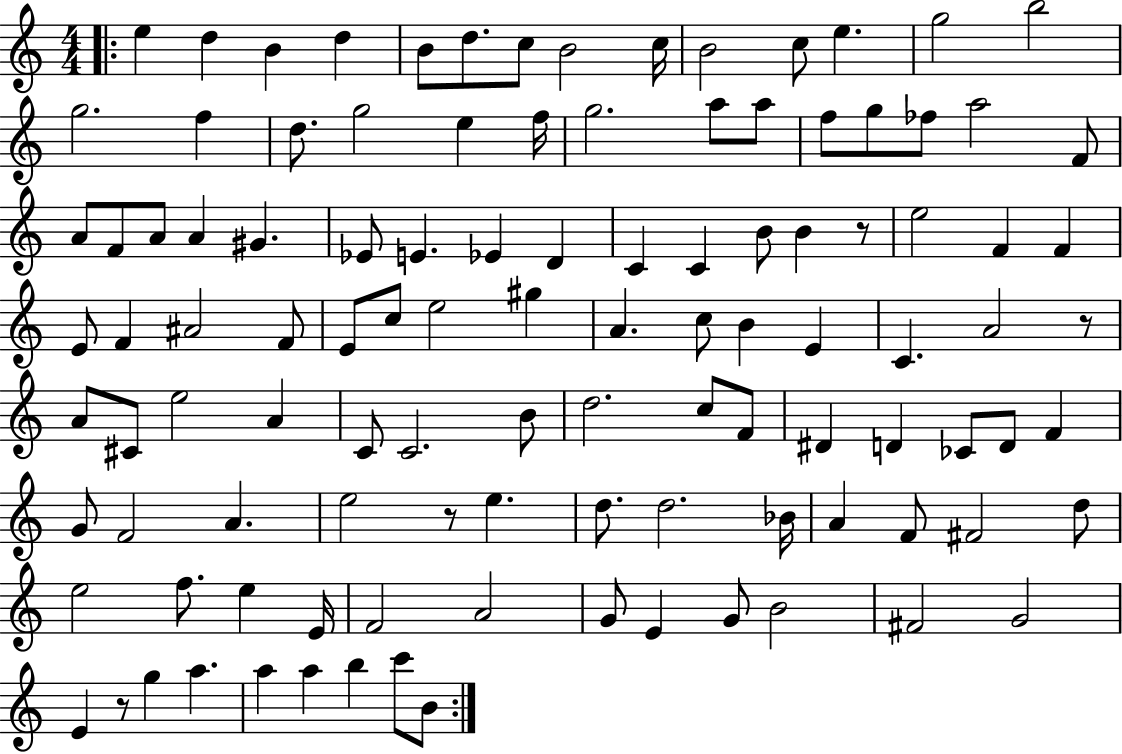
E5/q D5/q B4/q D5/q B4/e D5/e. C5/e B4/h C5/s B4/h C5/e E5/q. G5/h B5/h G5/h. F5/q D5/e. G5/h E5/q F5/s G5/h. A5/e A5/e F5/e G5/e Fb5/e A5/h F4/e A4/e F4/e A4/e A4/q G#4/q. Eb4/e E4/q. Eb4/q D4/q C4/q C4/q B4/e B4/q R/e E5/h F4/q F4/q E4/e F4/q A#4/h F4/e E4/e C5/e E5/h G#5/q A4/q. C5/e B4/q E4/q C4/q. A4/h R/e A4/e C#4/e E5/h A4/q C4/e C4/h. B4/e D5/h. C5/e F4/e D#4/q D4/q Cb4/e D4/e F4/q G4/e F4/h A4/q. E5/h R/e E5/q. D5/e. D5/h. Bb4/s A4/q F4/e F#4/h D5/e E5/h F5/e. E5/q E4/s F4/h A4/h G4/e E4/q G4/e B4/h F#4/h G4/h E4/q R/e G5/q A5/q. A5/q A5/q B5/q C6/e B4/e